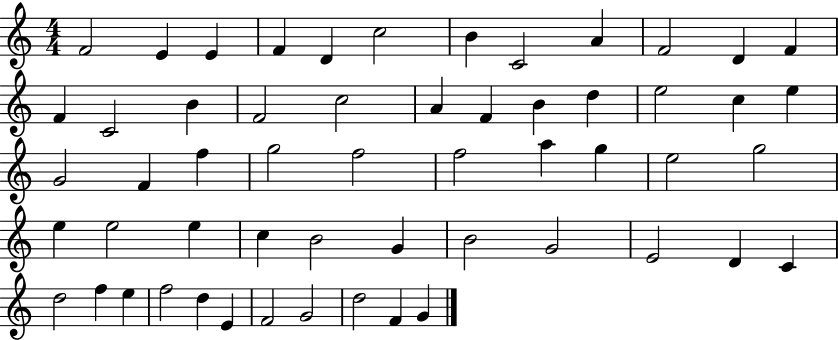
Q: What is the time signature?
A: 4/4